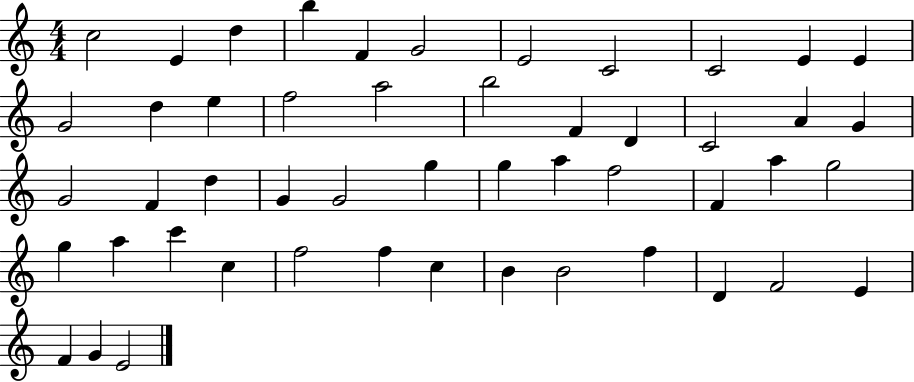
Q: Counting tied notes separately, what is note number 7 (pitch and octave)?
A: E4